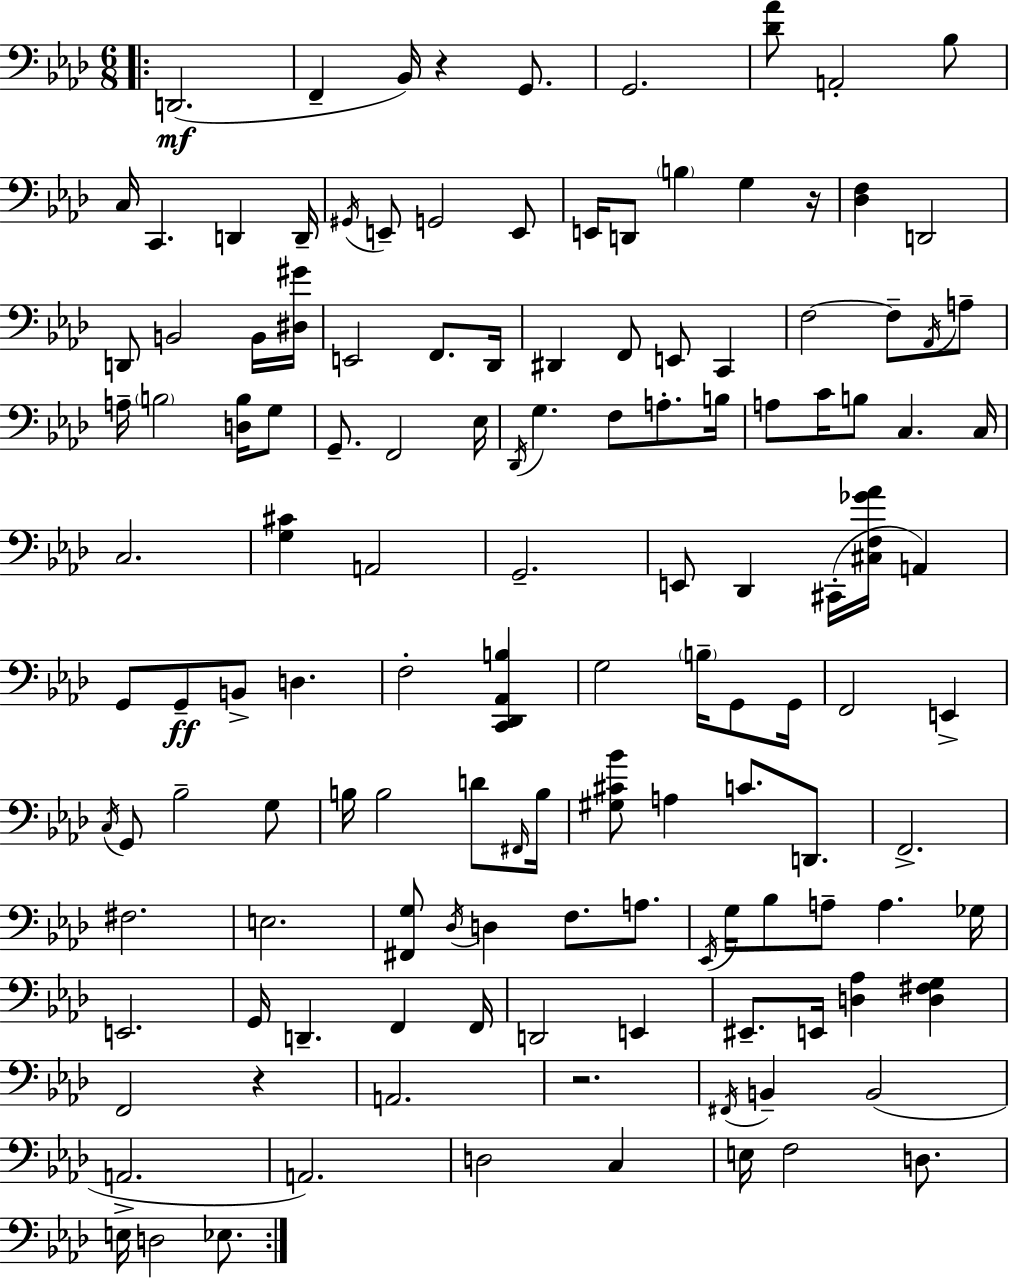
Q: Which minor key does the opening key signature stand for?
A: F minor